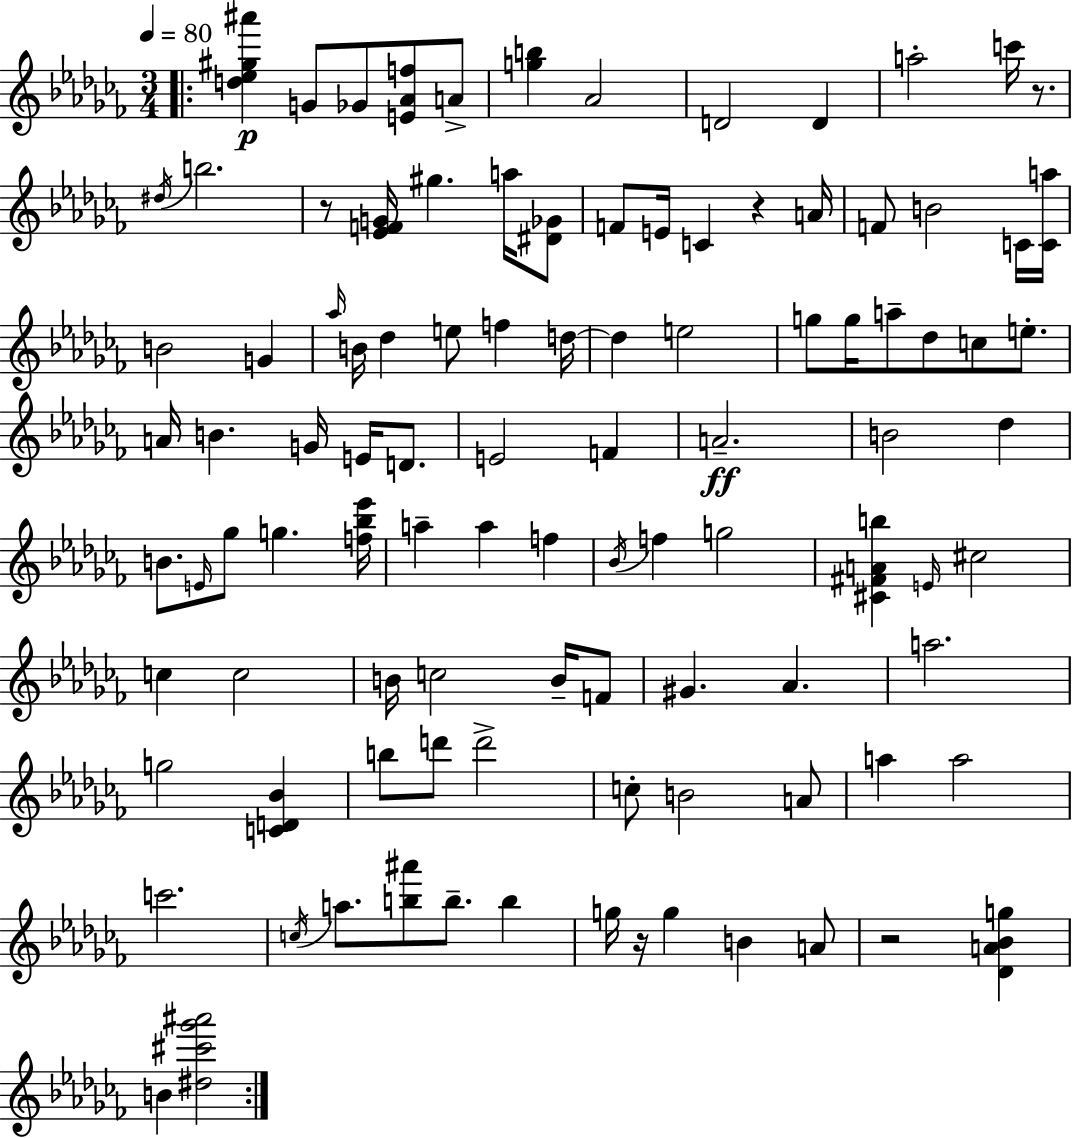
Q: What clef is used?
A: treble